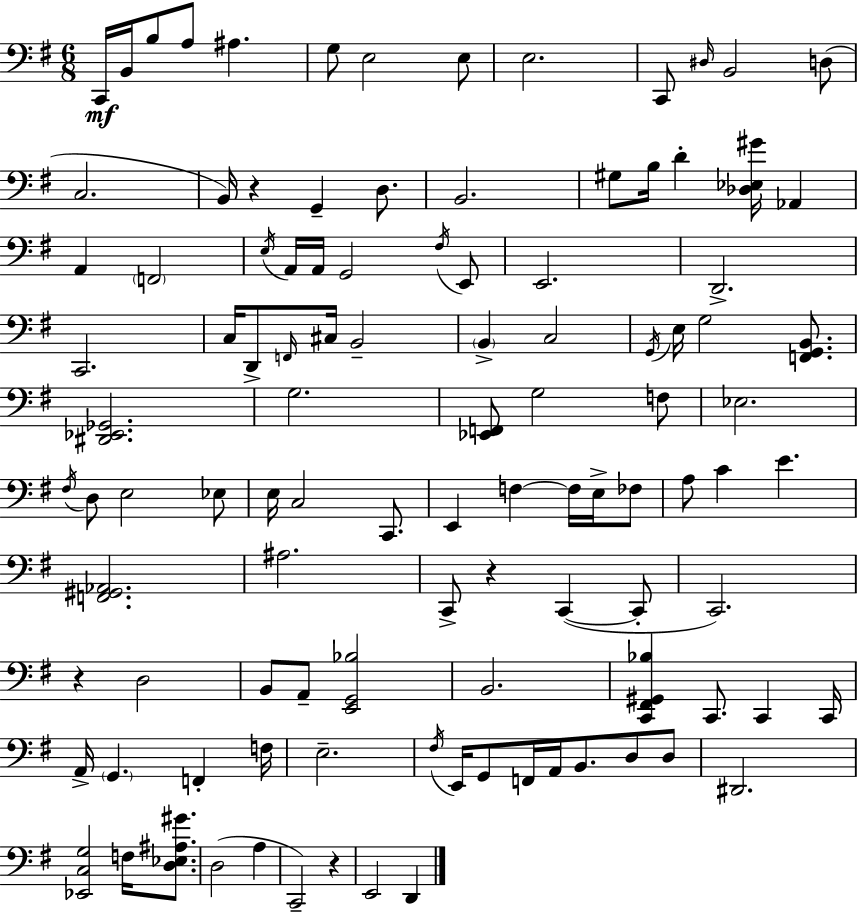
C2/s B2/s B3/e A3/e A#3/q. G3/e E3/h E3/e E3/h. C2/e {D#3/s} B2/h D3/e C3/h. B2/s R/q G2/q D3/e. B2/h. G#3/e B3/s D4/q [Db3,Eb3,G#4]/s Ab2/q A2/q F2/h {E3/s} A2/s A2/s G2/h {F#3/s} E2/e E2/h. D2/h. C2/h. C3/s D2/e {F2/s} C#3/s B2/h B2/q C3/h {G2/s} E3/s G3/h [F2,G2,B2]/e. [D#2,Eb2,Gb2]/h. G3/h. [Eb2,F2]/e G3/h F3/e Eb3/h. {F#3/s} D3/e E3/h Eb3/e E3/s C3/h C2/e. E2/q F3/q F3/s E3/s Fb3/e A3/e C4/q E4/q. [F2,G#2,Ab2]/h. A#3/h. C2/e R/q C2/q C2/e C2/h. R/q D3/h B2/e A2/e [E2,G2,Bb3]/h B2/h. [C2,F#2,G#2,Bb3]/q C2/e. C2/q C2/s A2/s G2/q. F2/q F3/s E3/h. {F#3/s} E2/s G2/e F2/s A2/s B2/e. D3/e D3/e D#2/h. [Eb2,C3,G3]/h F3/s [D3,Eb3,A#3,G#4]/e. D3/h A3/q C2/h R/q E2/h D2/q